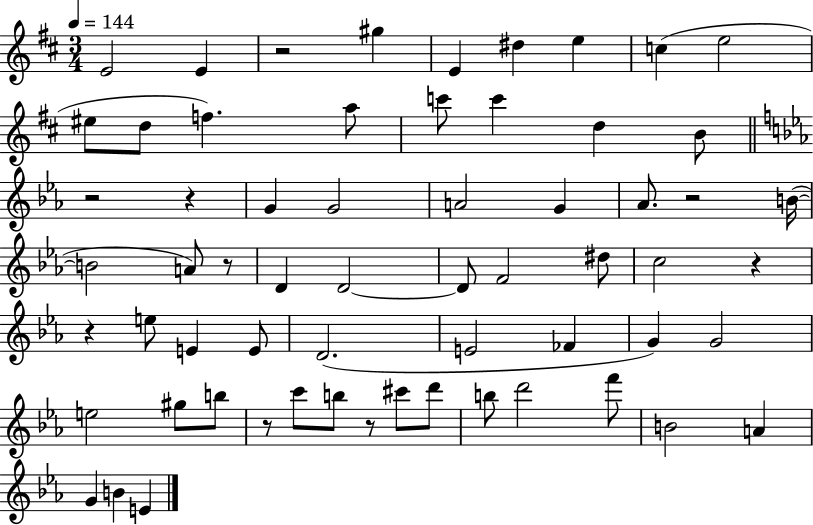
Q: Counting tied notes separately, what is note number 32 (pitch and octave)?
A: E4